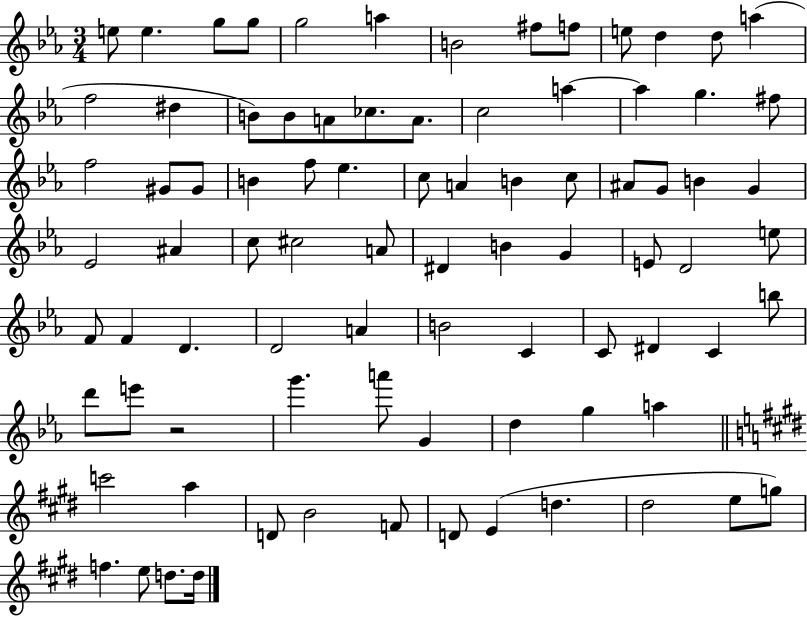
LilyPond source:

{
  \clef treble
  \numericTimeSignature
  \time 3/4
  \key ees \major
  e''8 e''4. g''8 g''8 | g''2 a''4 | b'2 fis''8 f''8 | e''8 d''4 d''8 a''4( | \break f''2 dis''4 | b'8) b'8 a'8 ces''8. a'8. | c''2 a''4~ | a''4 g''4. fis''8 | \break f''2 gis'8 gis'8 | b'4 f''8 ees''4. | c''8 a'4 b'4 c''8 | ais'8 g'8 b'4 g'4 | \break ees'2 ais'4 | c''8 cis''2 a'8 | dis'4 b'4 g'4 | e'8 d'2 e''8 | \break f'8 f'4 d'4. | d'2 a'4 | b'2 c'4 | c'8 dis'4 c'4 b''8 | \break d'''8 e'''8 r2 | g'''4. a'''8 g'4 | d''4 g''4 a''4 | \bar "||" \break \key e \major c'''2 a''4 | d'8 b'2 f'8 | d'8 e'4( d''4. | dis''2 e''8 g''8) | \break f''4. e''8 d''8. d''16 | \bar "|."
}